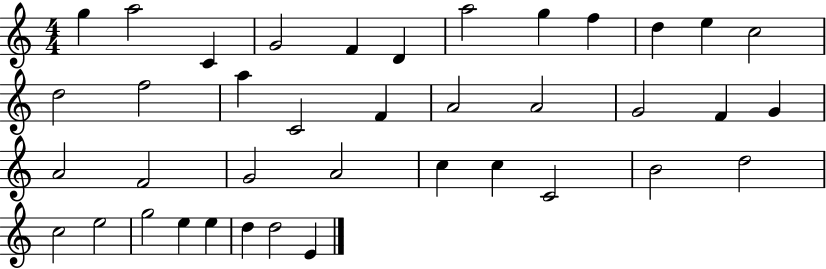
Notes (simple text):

G5/q A5/h C4/q G4/h F4/q D4/q A5/h G5/q F5/q D5/q E5/q C5/h D5/h F5/h A5/q C4/h F4/q A4/h A4/h G4/h F4/q G4/q A4/h F4/h G4/h A4/h C5/q C5/q C4/h B4/h D5/h C5/h E5/h G5/h E5/q E5/q D5/q D5/h E4/q